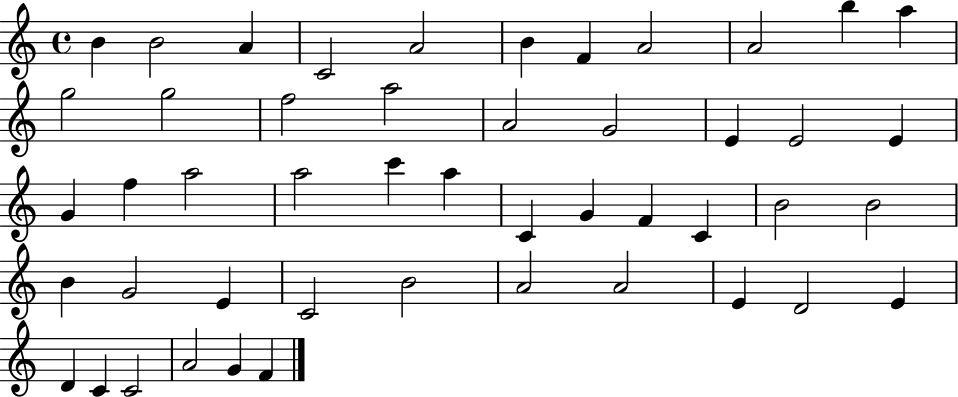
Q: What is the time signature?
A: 4/4